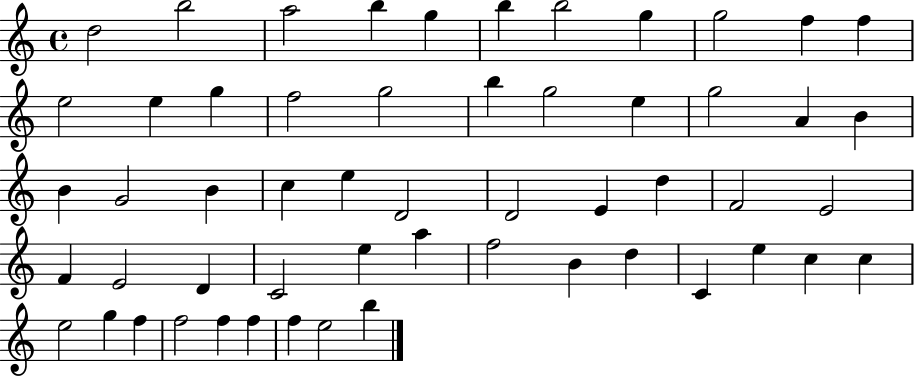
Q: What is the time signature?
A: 4/4